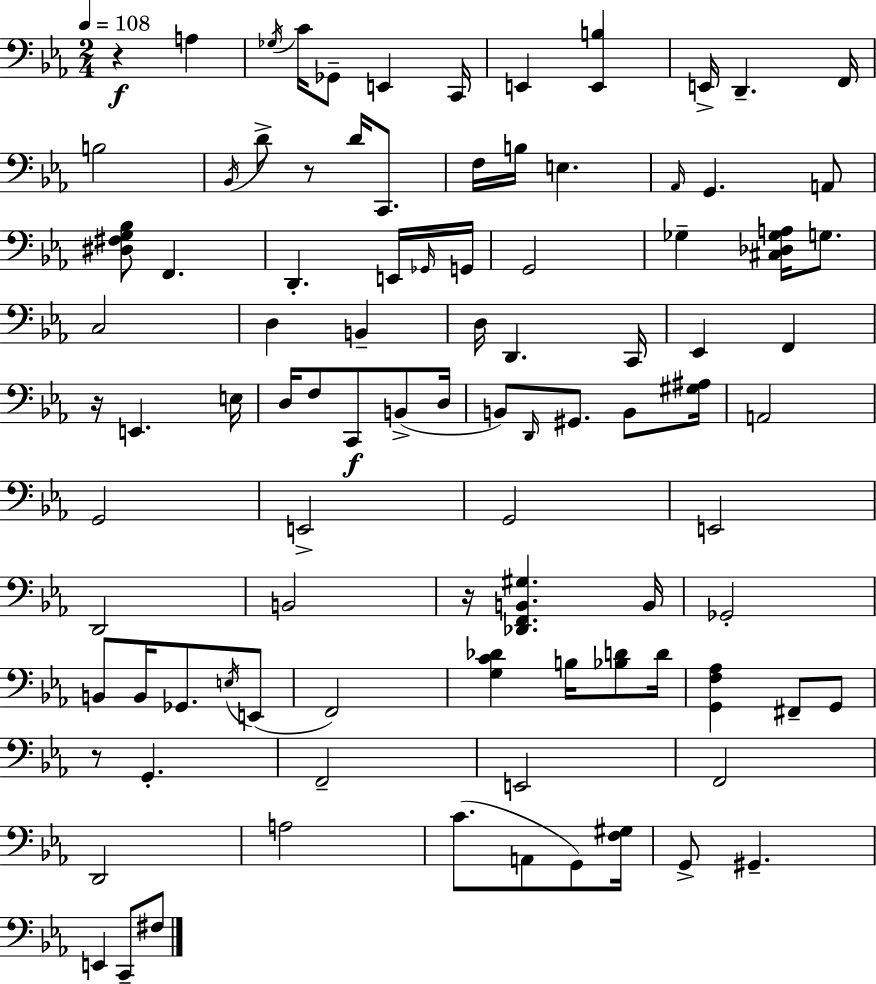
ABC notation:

X:1
T:
M:2/4
L:1/8
Q:1/4=108
K:Eb clef=bass
!f!z2 =A,2 | {/_G,/2} C/2 !tenuto!_G,, =E,,2 C,,/2 | =E,,2 [=E,,=B,]2 | !accent!=E,,/2 !tenuto!D,,3 F,,/2 |
=B,4 | {/B,,/2} !accent!D z D/2 C,,3/2 | F,/2 =B,/2 =E,3 | {A,,/2} G,,3 =A,, |
[^D,^F,G,B,] =F,,3 | .D,,3 =E,,/2 {_G,,/2} =G,,/2 | G,,4 | !tenuto!_G,2 [^C,_D,_G,=A,]/2 =G,3/2 |
C,4 | D,2 !tenuto!=B,,2 | D,/2 D,,3 C,,/2 | E,,2 F,,2 |
z/2 =E,,3 =E,/2 | D,/2 F, !f!C,, (!accent!=B,, D,/2 | =B,,) {D,,/2} ^G,,3/2 =B,, [^G,^A,]/2 | =A,,4 |
G,,4 | !accent!=E,,4 | G,,4 | =E,,4 |
D,,4 | =B,,4 | z/2 [_D,,F,,=B,,^G,]3 =B,,/2 | ._G,,4 |
=B,, =B,,/2 _G,,3/2 {/=E,/2} (=E,, | F,,4) | [G,C_D]2 =B,/2 [_B,=D] =D/2 | [G,,F,A,]2 !tenuto!^F,, G,, |
z .G,,3 | !tenuto!F,,4 | =E,,4 | F,,4 |
D,,4 | =A,4 | (C3/2 =A,, G,,) [F,^G,]/2 | !accent!G,, !tenuto!^G,,3 |
=E,,2 !tenuto!C,, ^F, |]